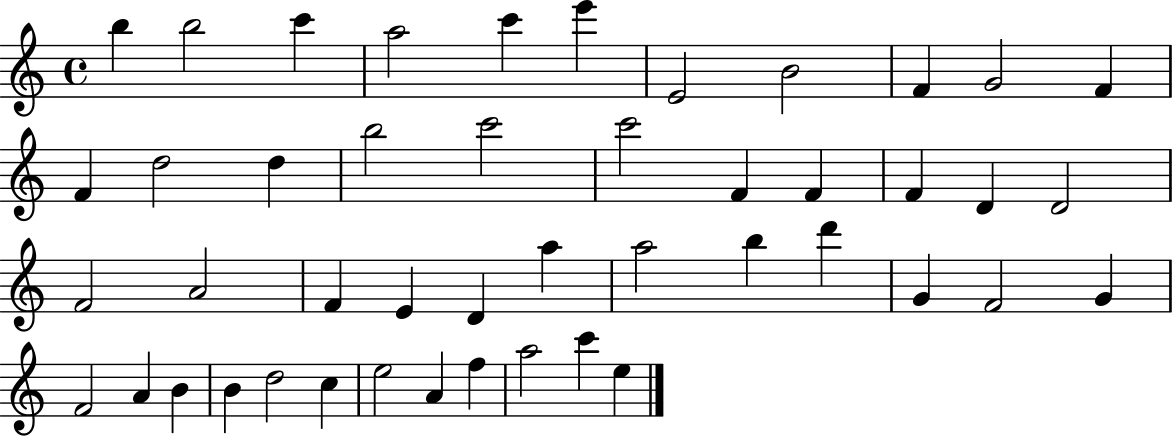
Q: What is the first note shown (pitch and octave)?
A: B5